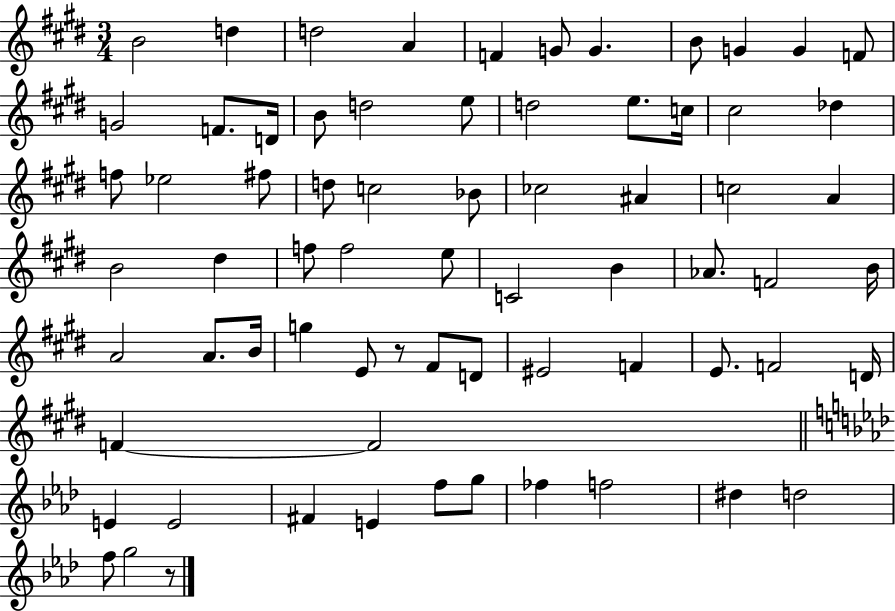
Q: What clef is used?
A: treble